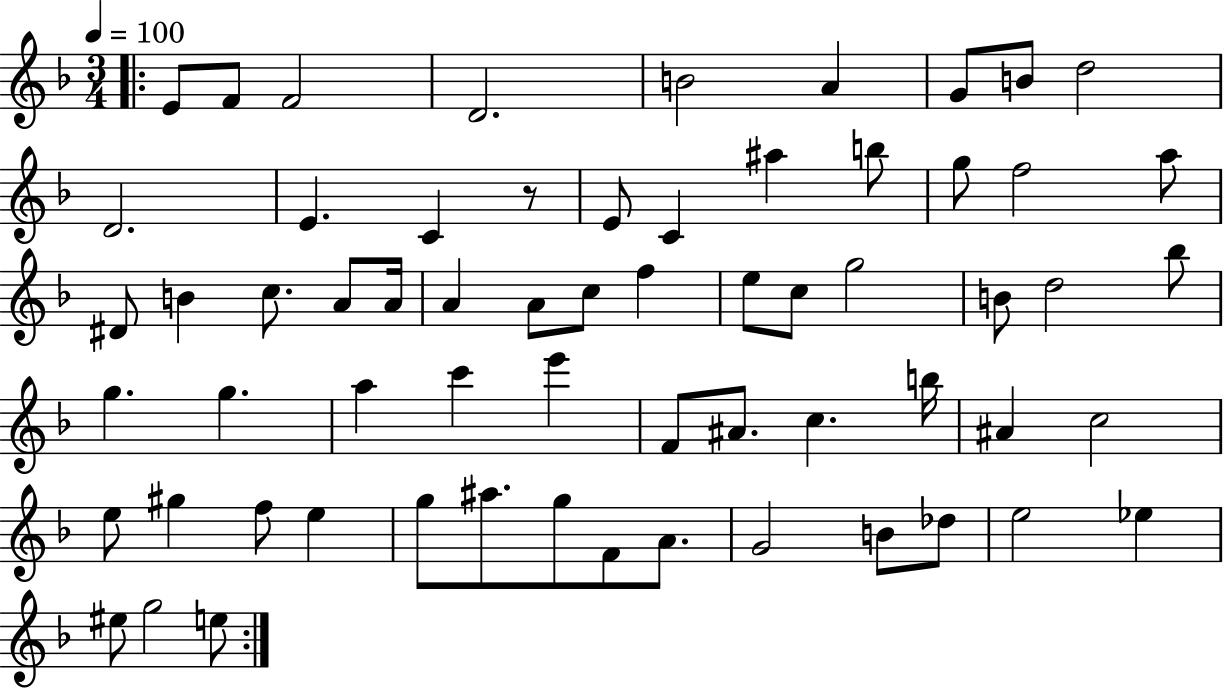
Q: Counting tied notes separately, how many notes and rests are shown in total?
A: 63